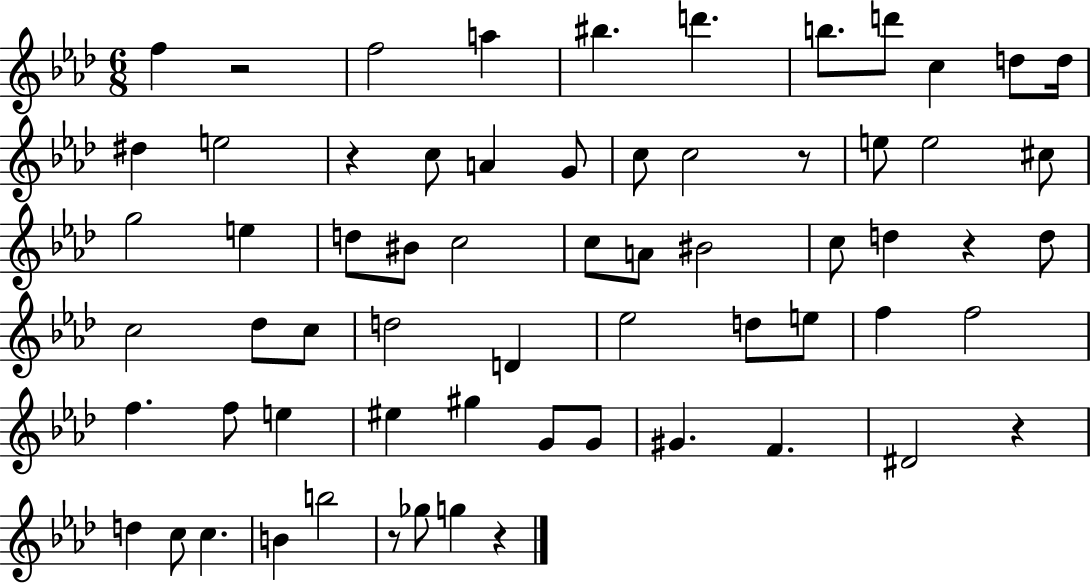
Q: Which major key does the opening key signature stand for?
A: Ab major